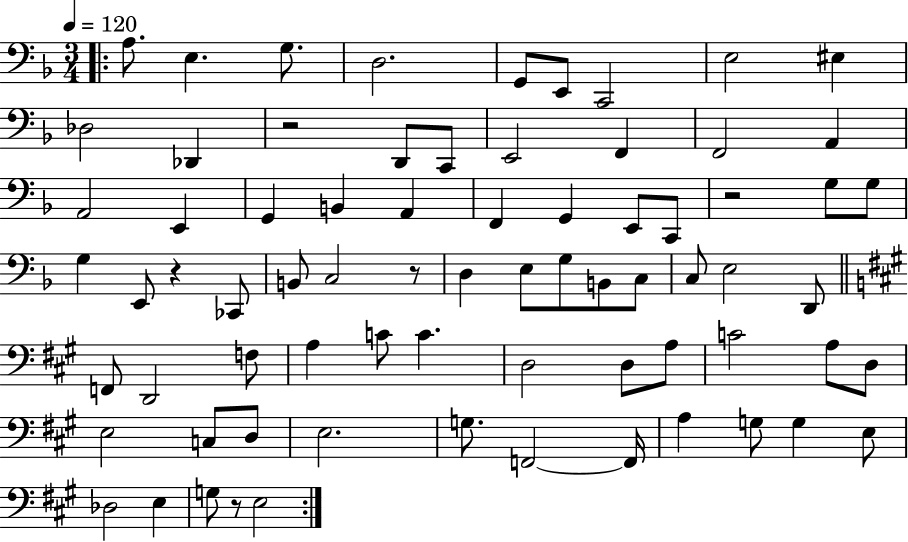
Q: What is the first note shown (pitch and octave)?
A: A3